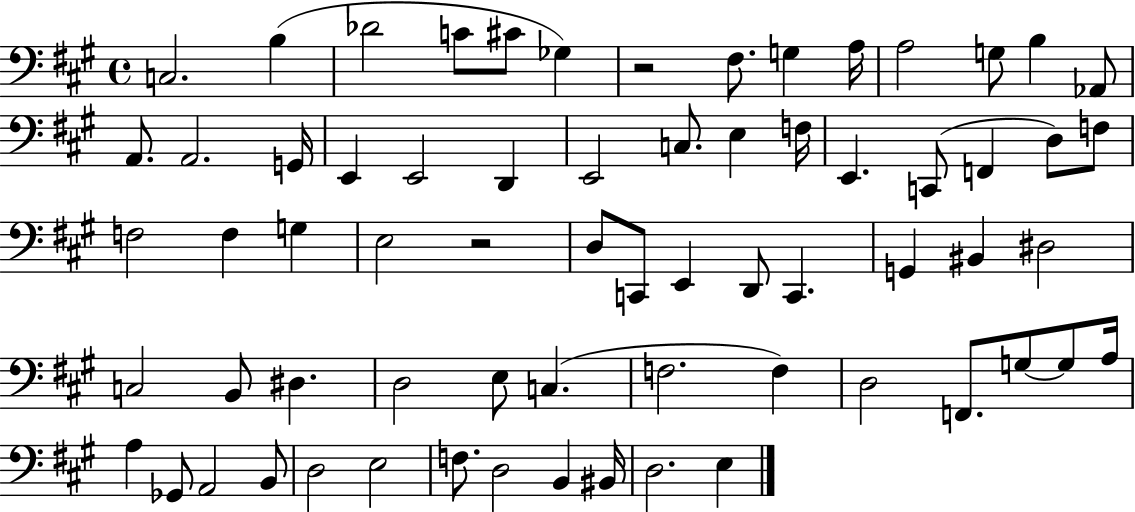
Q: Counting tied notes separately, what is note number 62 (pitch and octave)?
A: B2